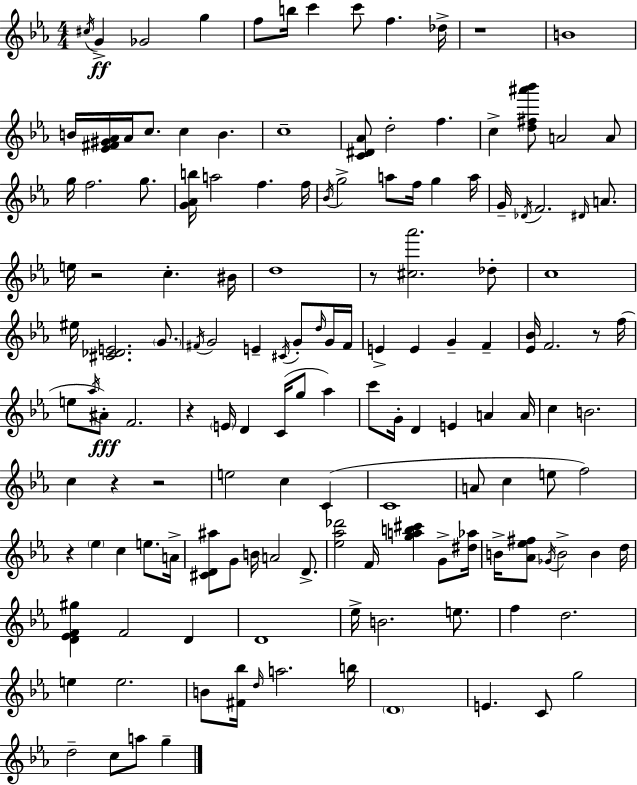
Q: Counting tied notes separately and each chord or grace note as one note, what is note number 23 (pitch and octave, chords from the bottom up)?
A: [D5,F#5,A#6,Bb6]